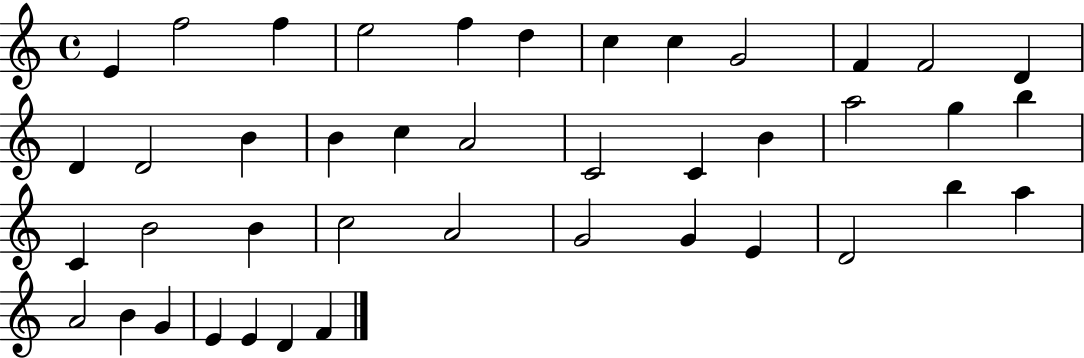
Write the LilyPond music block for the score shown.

{
  \clef treble
  \time 4/4
  \defaultTimeSignature
  \key c \major
  e'4 f''2 f''4 | e''2 f''4 d''4 | c''4 c''4 g'2 | f'4 f'2 d'4 | \break d'4 d'2 b'4 | b'4 c''4 a'2 | c'2 c'4 b'4 | a''2 g''4 b''4 | \break c'4 b'2 b'4 | c''2 a'2 | g'2 g'4 e'4 | d'2 b''4 a''4 | \break a'2 b'4 g'4 | e'4 e'4 d'4 f'4 | \bar "|."
}